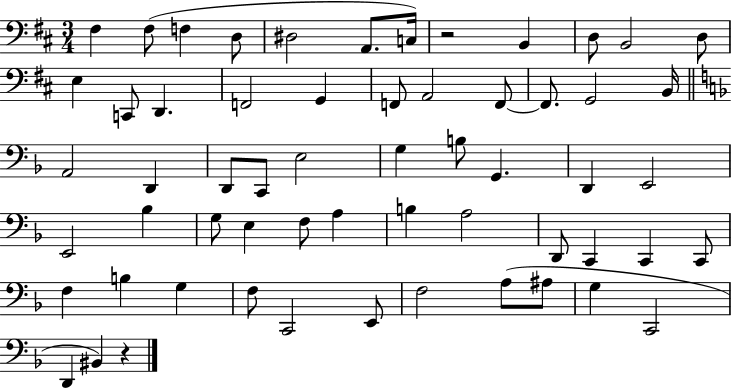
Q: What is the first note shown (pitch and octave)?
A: F#3